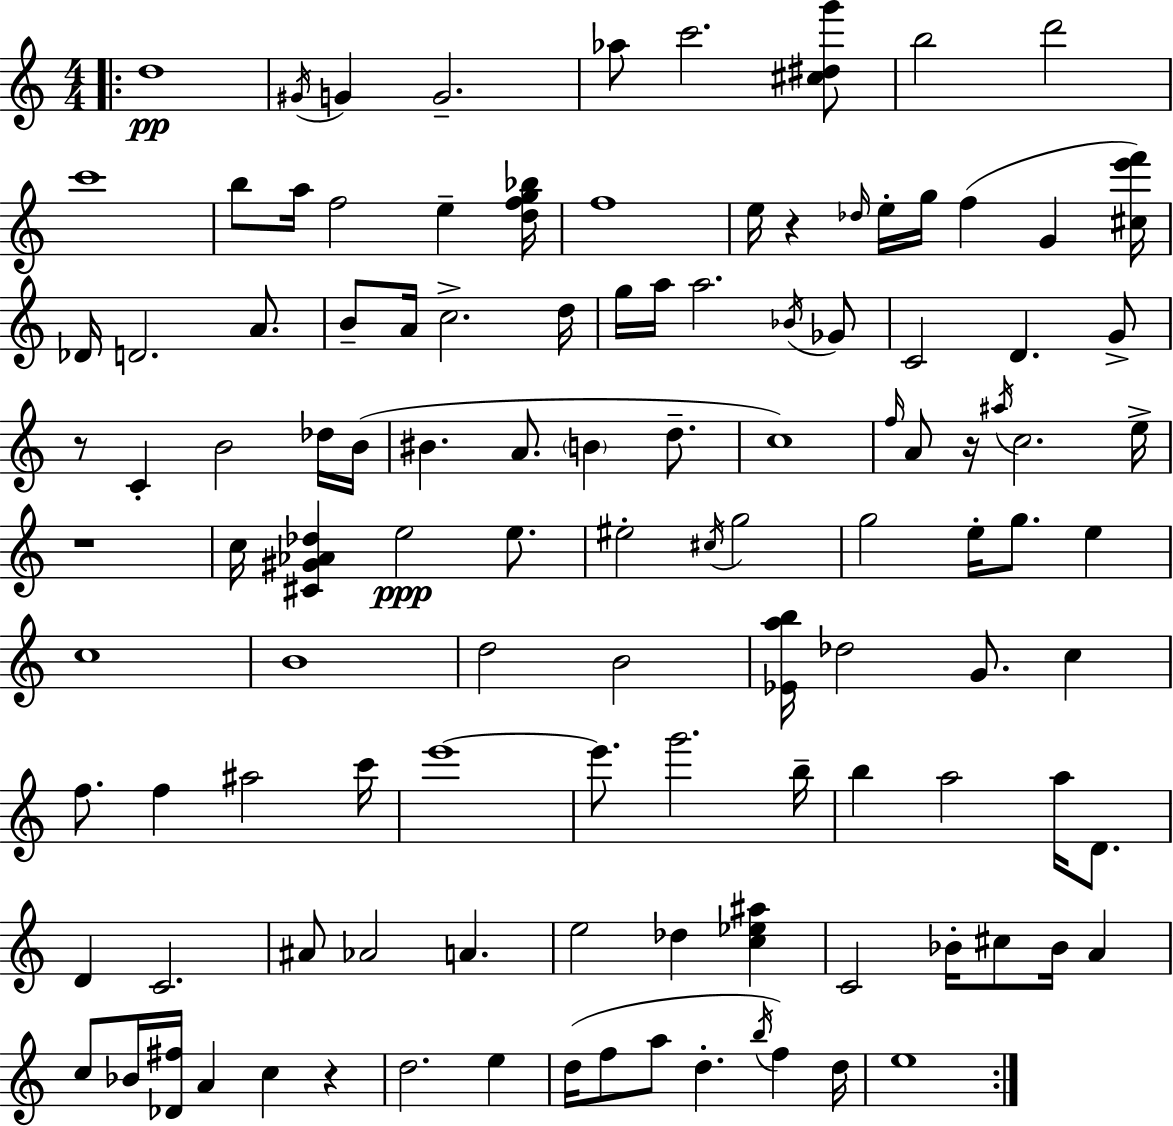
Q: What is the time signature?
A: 4/4